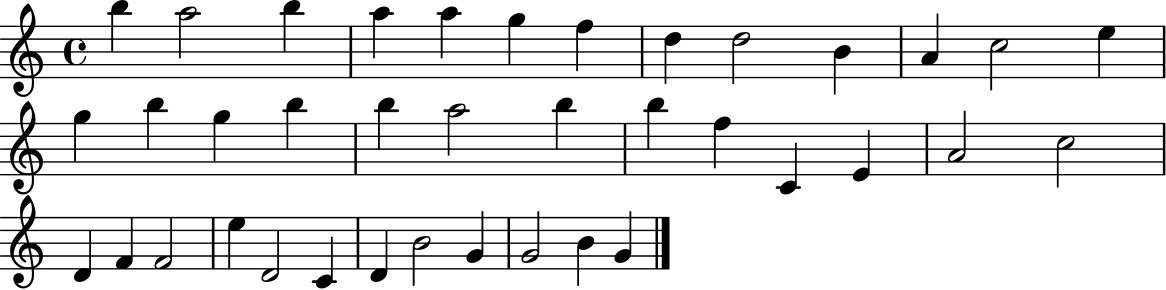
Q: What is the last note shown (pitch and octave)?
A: G4